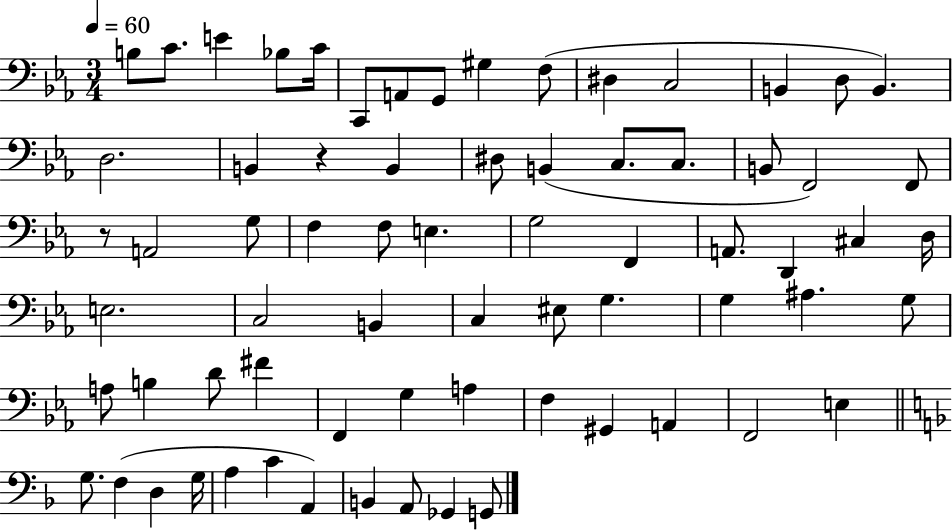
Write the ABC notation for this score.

X:1
T:
M:3/4
L:1/8
Q:1/4=60
K:Eb clef=bass
=B, C3/2 =E2 _B, C/2 | C,, =A,, G,, ^G,2 (F, | ^D,2 C,4 | =B,,2 D, =B,,3) |
D,6 | =B,,2 z2 =B,,2 | ^D, (=B,,2 C,3/2 C,3/2 | =B,, F,,4) F,, |
z =A,,4 G, | F,2 F, =E,3 | G,4 F,,2 | =A,,3/2 D,,2 ^C,2 D,/2 |
=E,6 | C,4 =B,,2 | C,2 ^E, G,3 | G,2 ^A,3 G, |
=A, =B,2 D ^F2 | F,,2 G,2 =A,2 | F,2 ^G,,2 =A,,2 | F,,4 =E,2 ||
K:F clef=bass
G,3/2 (F,2 D,2 G,/2 | A,2 C2 A,,2) | =B,,2 A,, _G,,2 =G,, |]